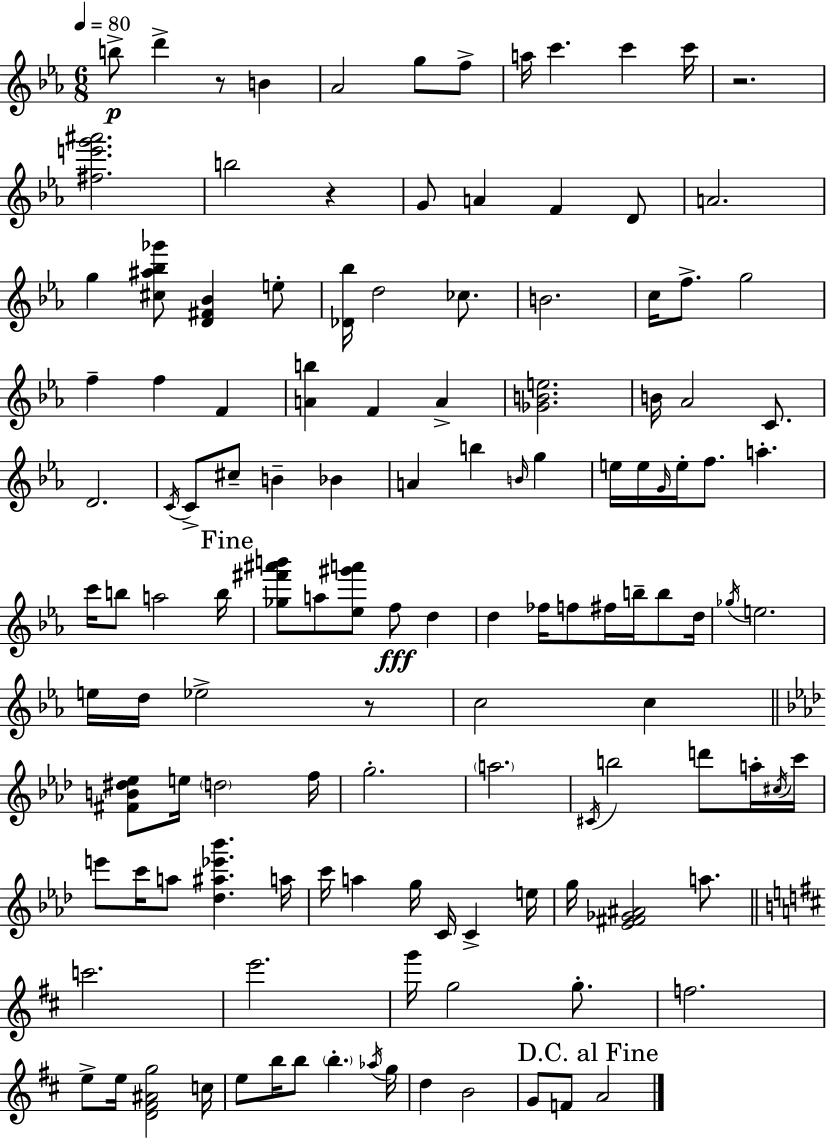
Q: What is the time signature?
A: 6/8